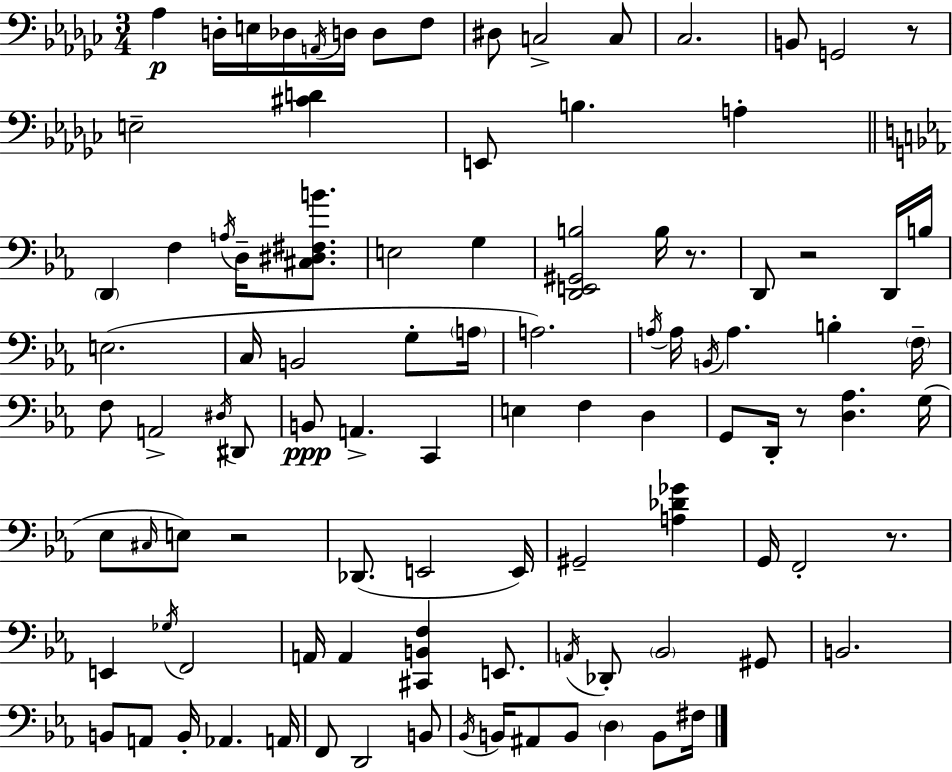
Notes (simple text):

Ab3/q D3/s E3/s Db3/s {A2/s} D3/s D3/e F3/e D#3/e C3/h C3/e Cb3/h. B2/e G2/h R/e E3/h [C#4,D4]/q E2/e B3/q. A3/q D2/q F3/q {A3/s} D3/s [C#3,D#3,F#3,B4]/e. E3/h G3/q [D2,E2,G#2,B3]/h B3/s R/e. D2/e R/h D2/s B3/s E3/h. C3/s B2/h G3/e A3/s A3/h. {A3/s} A3/s {B2/s} A3/q. B3/q F3/s F3/e A2/h {D#3/s} D#2/e B2/e A2/q. C2/q E3/q F3/q D3/q G2/e D2/s R/e [D3,Ab3]/q. G3/s Eb3/e {C#3/s} E3/e R/h Db2/e. E2/h E2/s G#2/h [A3,Db4,Gb4]/q G2/s F2/h R/e. E2/q {Gb3/s} F2/h A2/s A2/q [C#2,B2,F3]/q E2/e. {A2/s} Db2/e Bb2/h G#2/e B2/h. B2/e A2/e B2/s Ab2/q. A2/s F2/e D2/h B2/e {Bb2/s} B2/s A#2/e B2/e D3/q B2/e F#3/s